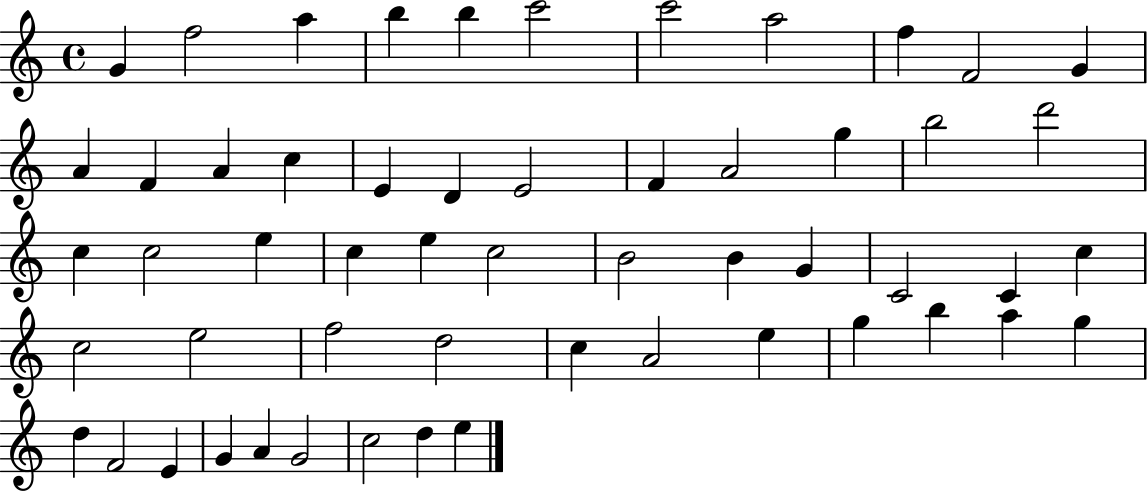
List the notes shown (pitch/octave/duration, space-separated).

G4/q F5/h A5/q B5/q B5/q C6/h C6/h A5/h F5/q F4/h G4/q A4/q F4/q A4/q C5/q E4/q D4/q E4/h F4/q A4/h G5/q B5/h D6/h C5/q C5/h E5/q C5/q E5/q C5/h B4/h B4/q G4/q C4/h C4/q C5/q C5/h E5/h F5/h D5/h C5/q A4/h E5/q G5/q B5/q A5/q G5/q D5/q F4/h E4/q G4/q A4/q G4/h C5/h D5/q E5/q